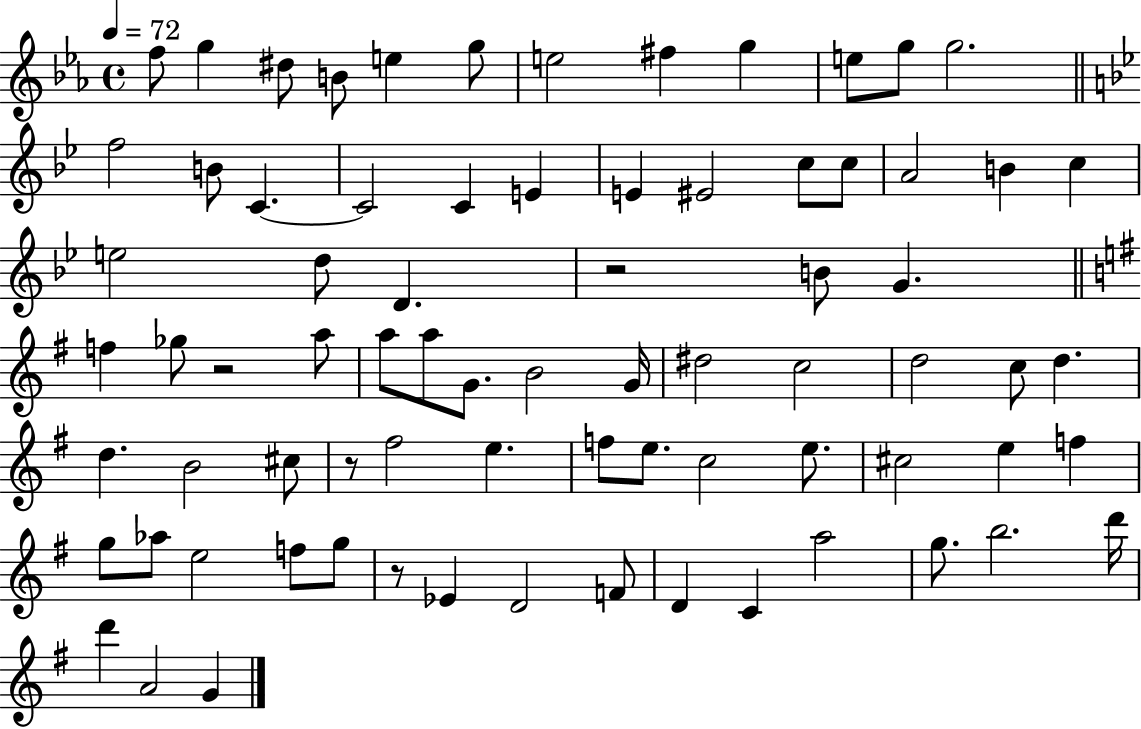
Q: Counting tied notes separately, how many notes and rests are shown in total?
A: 76